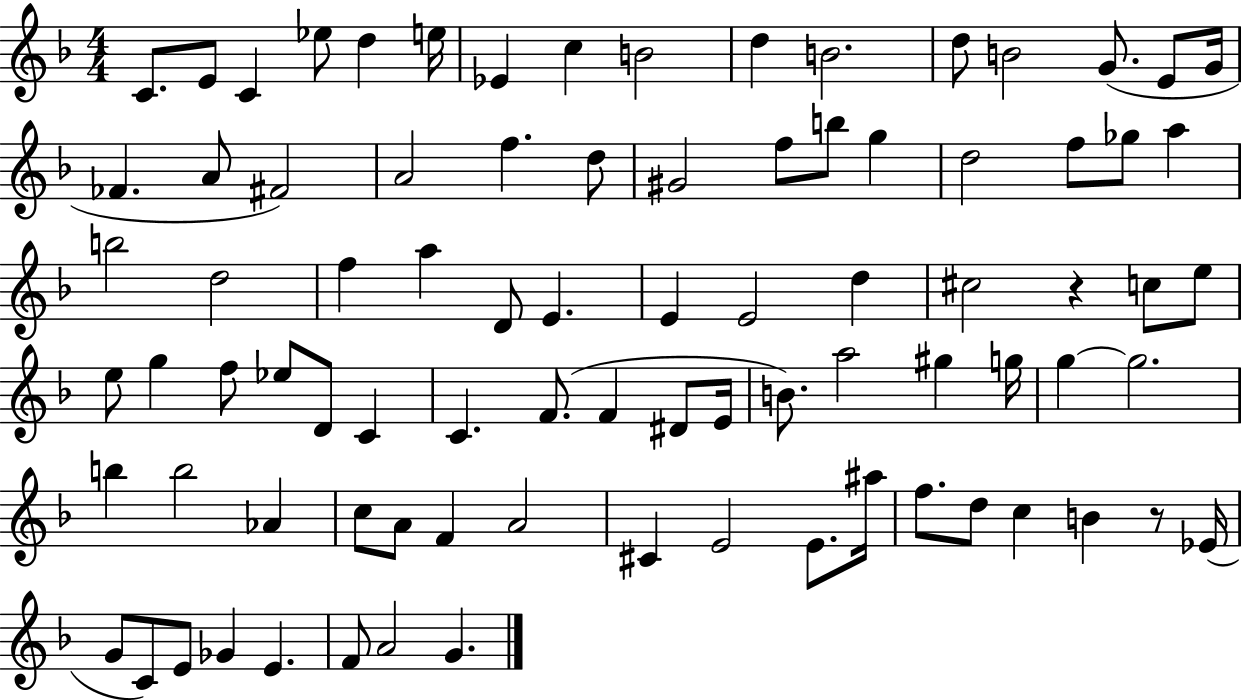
{
  \clef treble
  \numericTimeSignature
  \time 4/4
  \key f \major
  c'8. e'8 c'4 ees''8 d''4 e''16 | ees'4 c''4 b'2 | d''4 b'2. | d''8 b'2 g'8.( e'8 g'16 | \break fes'4. a'8 fis'2) | a'2 f''4. d''8 | gis'2 f''8 b''8 g''4 | d''2 f''8 ges''8 a''4 | \break b''2 d''2 | f''4 a''4 d'8 e'4. | e'4 e'2 d''4 | cis''2 r4 c''8 e''8 | \break e''8 g''4 f''8 ees''8 d'8 c'4 | c'4. f'8.( f'4 dis'8 e'16 | b'8.) a''2 gis''4 g''16 | g''4~ g''2. | \break b''4 b''2 aes'4 | c''8 a'8 f'4 a'2 | cis'4 e'2 e'8. ais''16 | f''8. d''8 c''4 b'4 r8 ees'16( | \break g'8 c'8) e'8 ges'4 e'4. | f'8 a'2 g'4. | \bar "|."
}